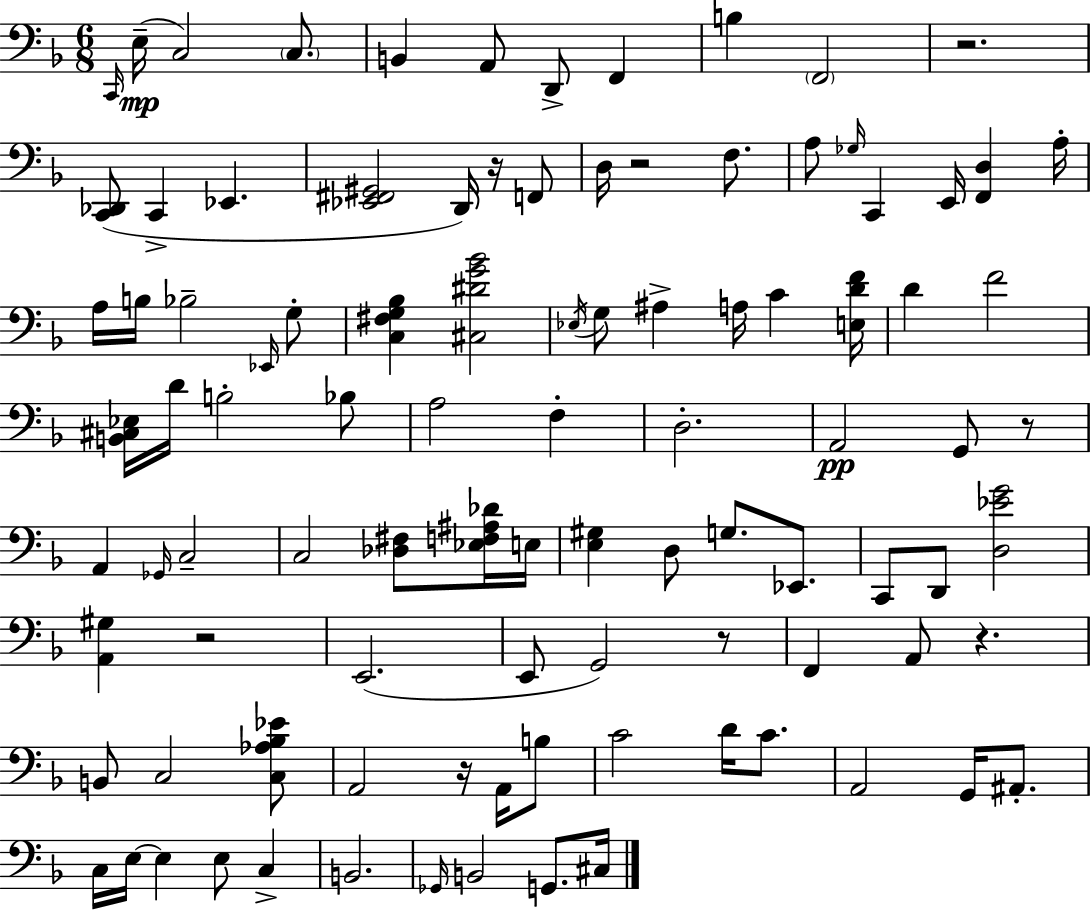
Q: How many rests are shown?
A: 8